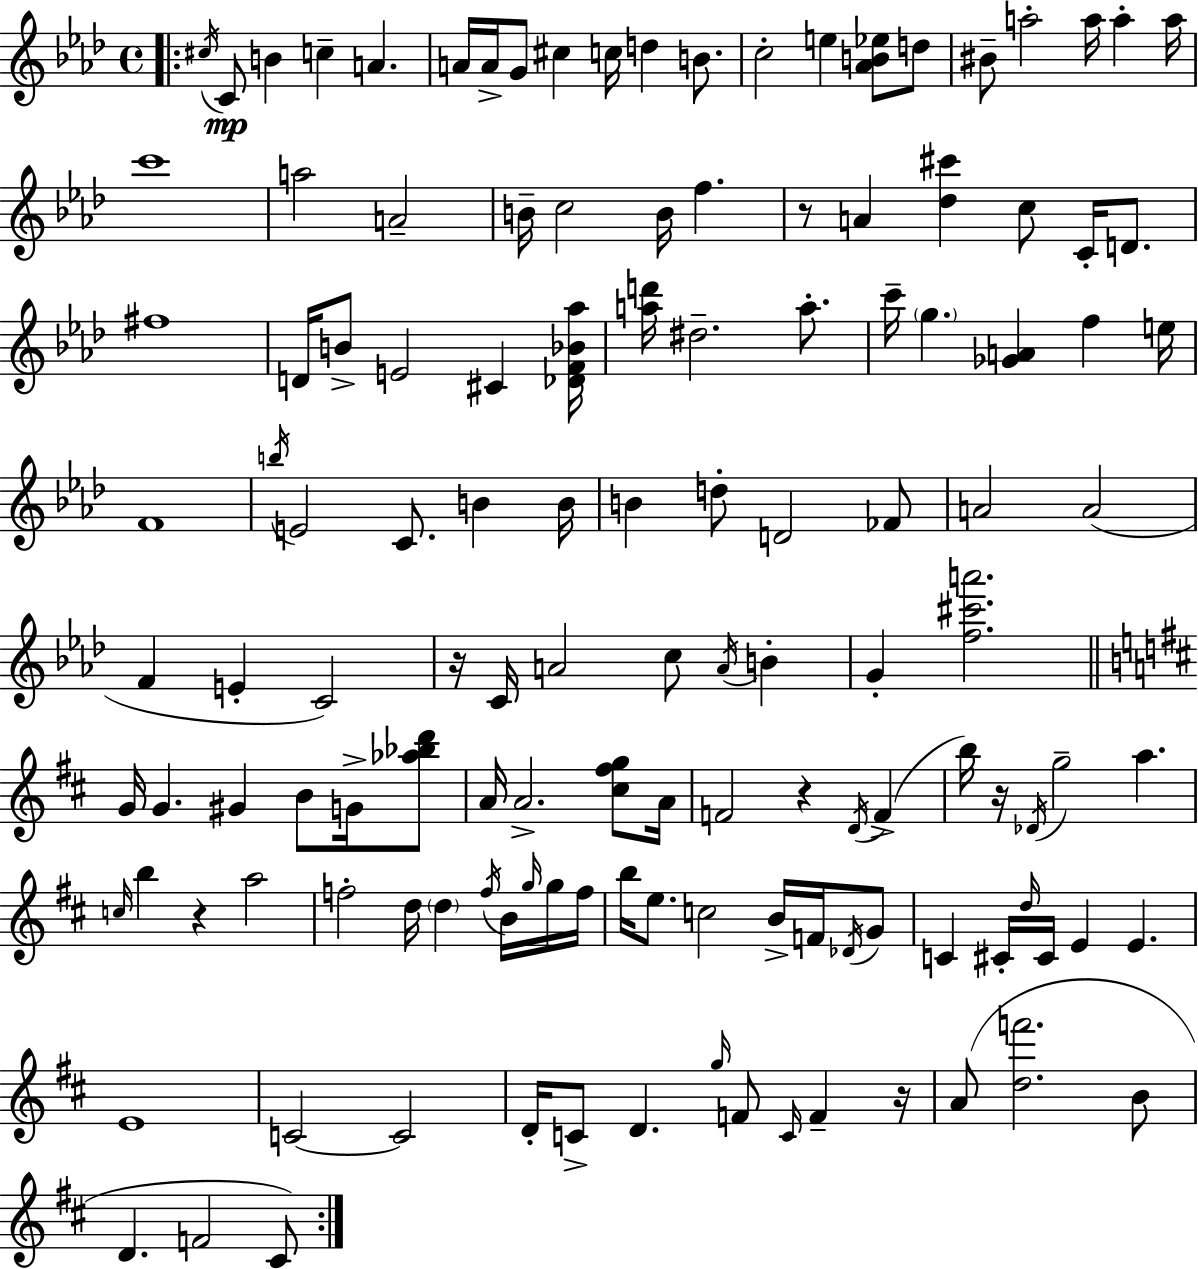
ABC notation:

X:1
T:
M:C
L:1/8
K:Ab
|: {/^c/2} !mp!=C =B2 !tenuto!=c2 =A3 | =A/2 !accent!=A/2 G ^c2 =c/2 =d2 =B3/2 | .c4 =e2 [A=B_e] =d | !tenuto!^B .=a4 =a/2 .=a2 =a/2 |
c'8 | =a4 !tenuto!=A4 | !tenuto!=B/2 c4 =B/2 f3 | z =A2 [d^c']2 =c .=C/2 =D3/2 |
^f8 | =D/2 !accent!=B =E4 ^C2 [_DF_Ba]/2 | [=a=d']/2 !tenuto!^d6 .=a3/2 | !tenuto!c'/2 g3 [_G=A]2 f2 =e/2 |
F8 | {/=b/2} =E4 C3/2 =B2 =B/2 | =B2 .=d =D4 _F | =A4 (=A4 |
F2 .=E2 C4) | z/2 C/2 =A4 c {/=A/2} .=B2 | .G2 [f^c'=a']6 ||
K:Bm
G/2 G3 ^G2 B !accent!=G/2 [_a_bd'] | A/2 !accent!A6 [cfg] A/2 | =F4 z2 {/D/2} (!accent!=F2 | b/2) z/2 {/_D/2} !tenuto!g4 a3 |
{=c/2} b2 z2 a4 | .=f4 d/2 d2 {/=f/2} B/2 {g/2} g/2 =f/2 | b/2 e3/2 =c4 !accent!B/2 =F/2 {/_D/2} G | =C2 .^C/2 {d/2} ^C/2 E2 E3 |
E8 | =C4- =C4 | .D/2 !accent!=C D3 {g/2} =F {=C/2} !tenuto!=F2 z/2 | (A [d=f']6 B |
D3 =F4 C) :|